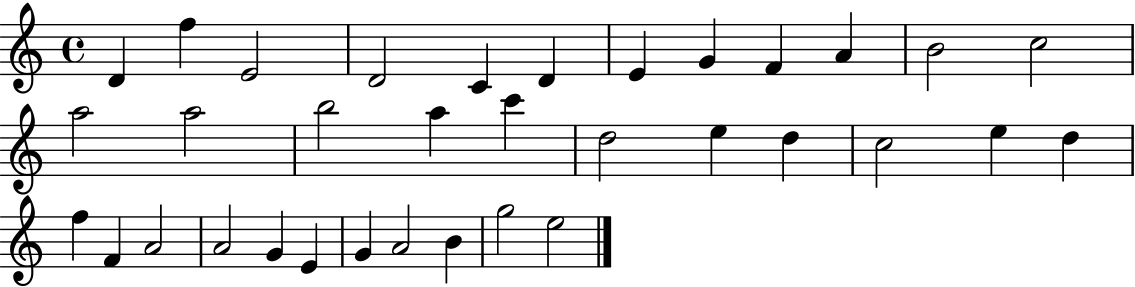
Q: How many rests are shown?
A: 0